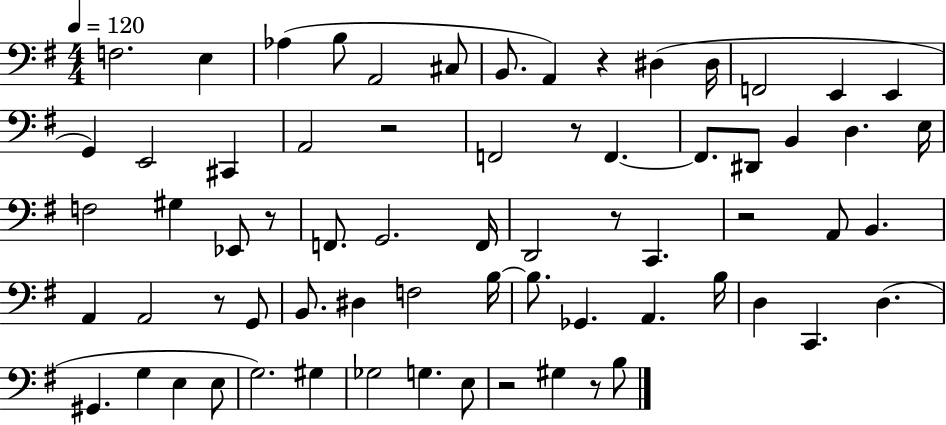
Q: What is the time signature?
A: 4/4